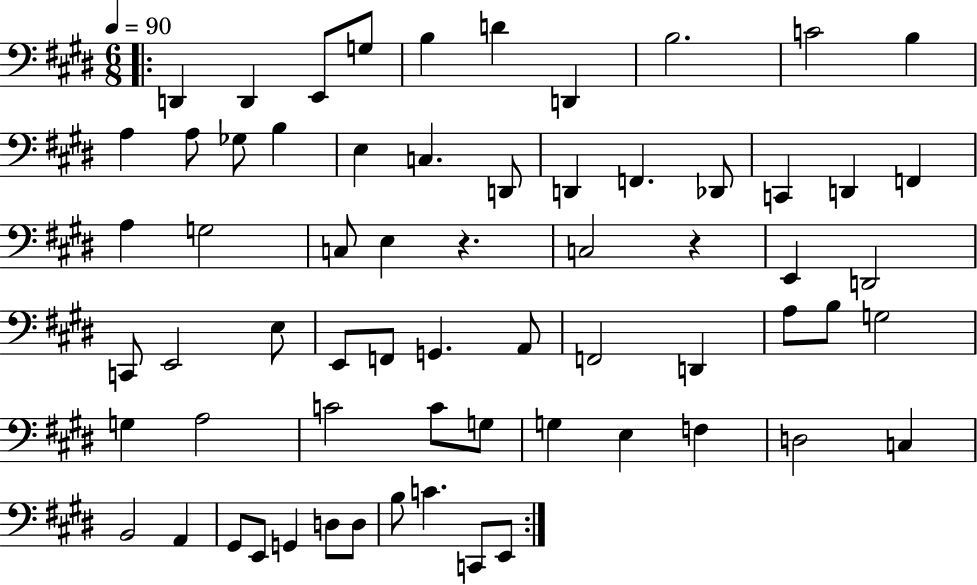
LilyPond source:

{
  \clef bass
  \numericTimeSignature
  \time 6/8
  \key e \major
  \tempo 4 = 90
  \repeat volta 2 { \bar ".|:" d,4 d,4 e,8 g8 | b4 d'4 d,4 | b2. | c'2 b4 | \break a4 a8 ges8 b4 | e4 c4. d,8 | d,4 f,4. des,8 | c,4 d,4 f,4 | \break a4 g2 | c8 e4 r4. | c2 r4 | e,4 d,2 | \break c,8 e,2 e8 | e,8 f,8 g,4. a,8 | f,2 d,4 | a8 b8 g2 | \break g4 a2 | c'2 c'8 g8 | g4 e4 f4 | d2 c4 | \break b,2 a,4 | gis,8 e,8 g,4 d8 d8 | b8 c'4. c,8 e,8 | }
}